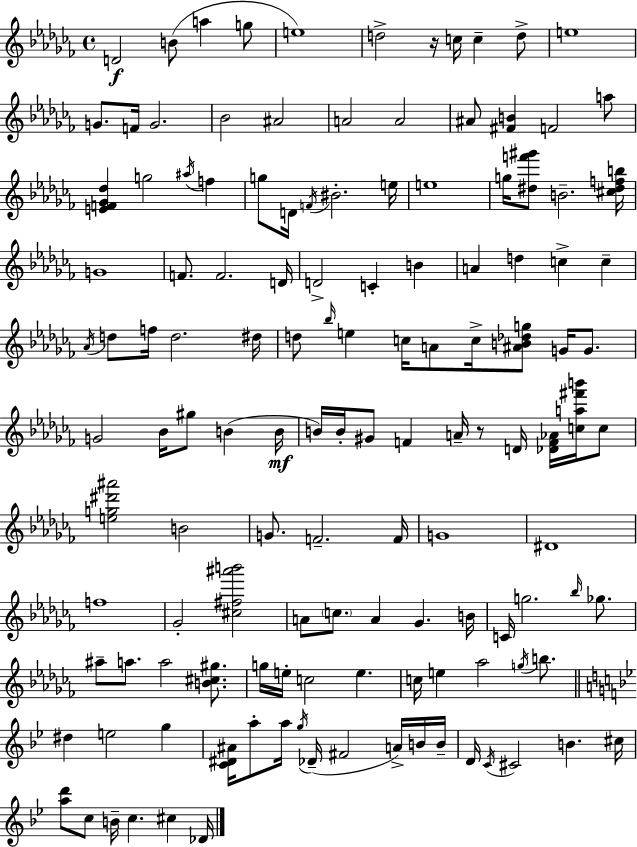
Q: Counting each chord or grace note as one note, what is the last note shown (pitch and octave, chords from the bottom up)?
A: Db4